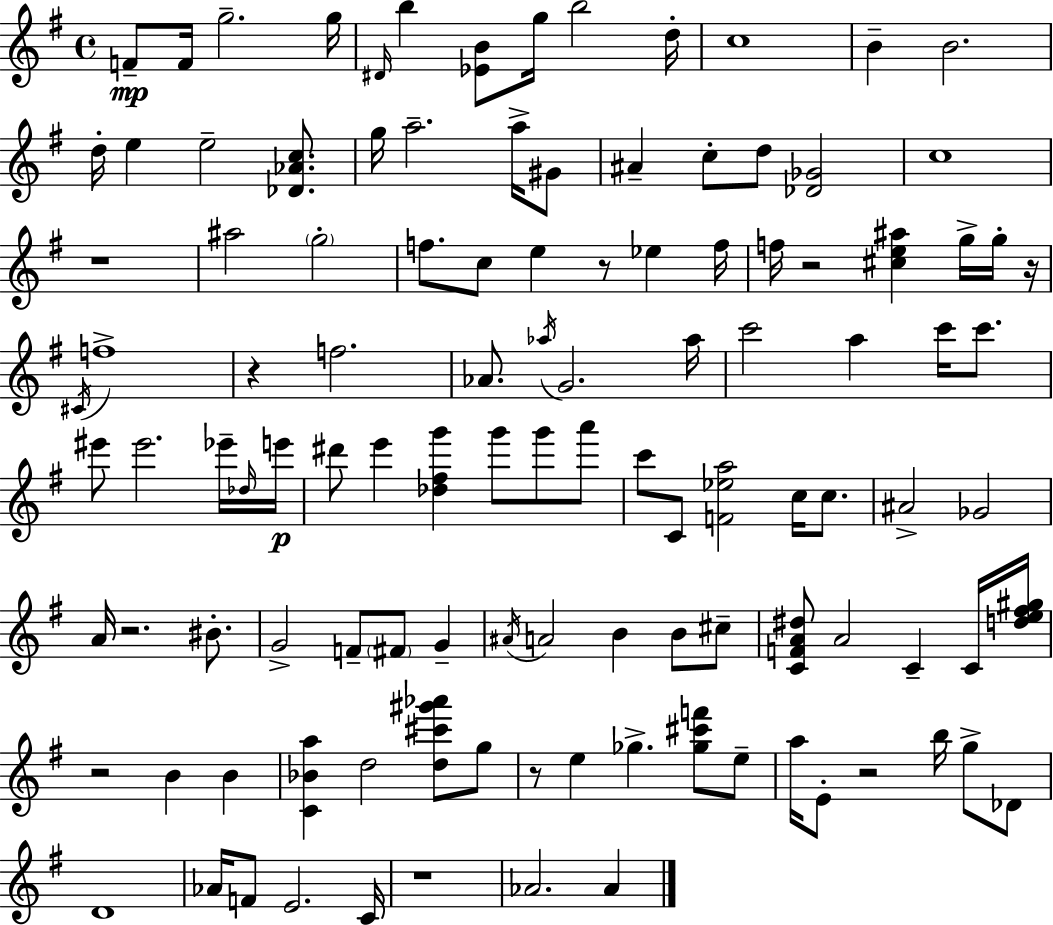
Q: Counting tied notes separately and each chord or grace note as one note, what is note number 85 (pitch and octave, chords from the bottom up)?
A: [C4,Bb4,A5]